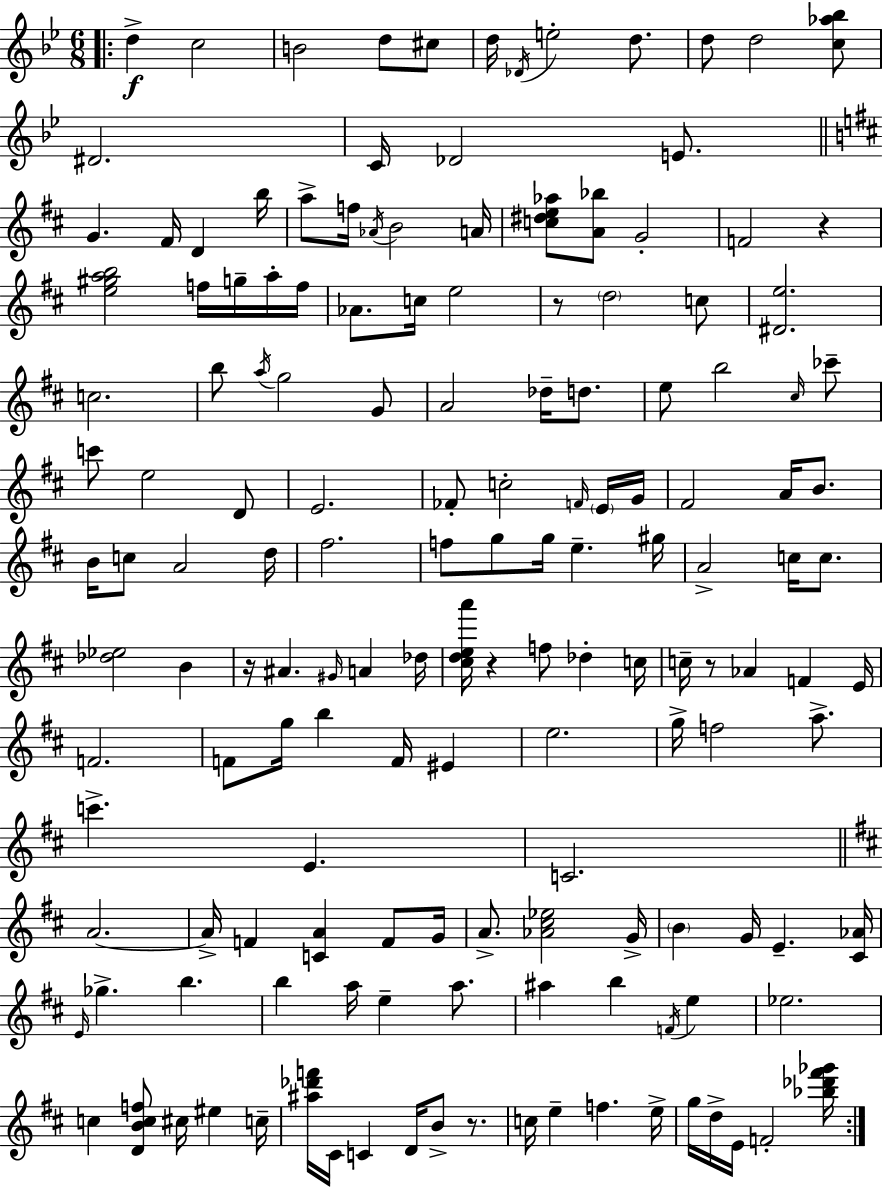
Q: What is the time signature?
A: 6/8